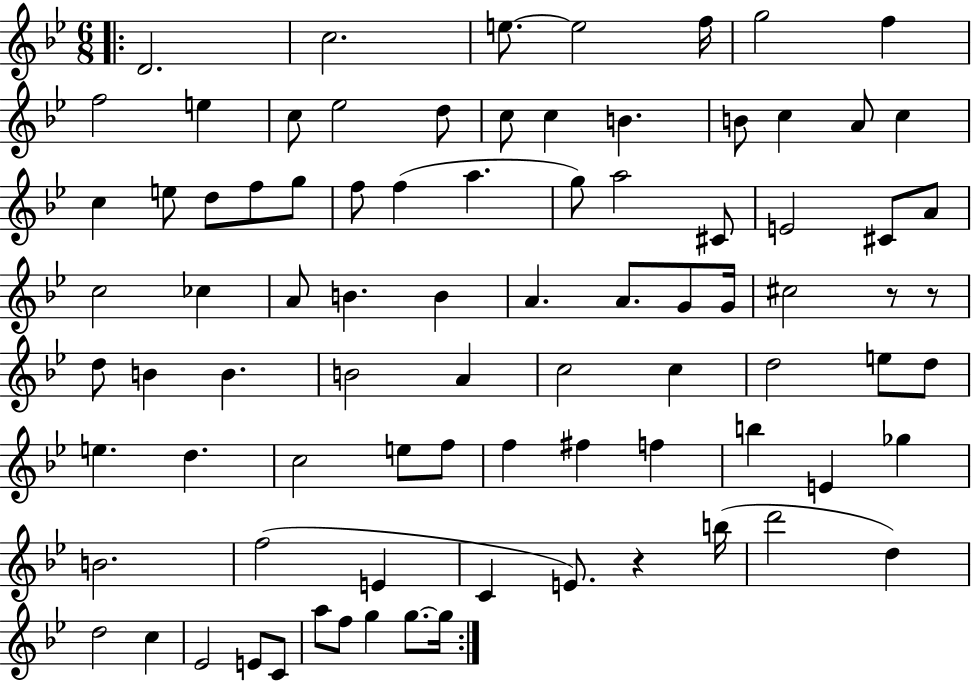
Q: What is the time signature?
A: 6/8